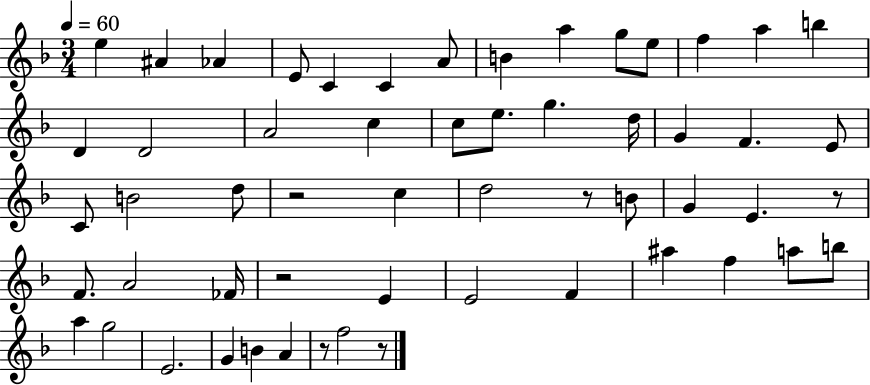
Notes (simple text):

E5/q A#4/q Ab4/q E4/e C4/q C4/q A4/e B4/q A5/q G5/e E5/e F5/q A5/q B5/q D4/q D4/h A4/h C5/q C5/e E5/e. G5/q. D5/s G4/q F4/q. E4/e C4/e B4/h D5/e R/h C5/q D5/h R/e B4/e G4/q E4/q. R/e F4/e. A4/h Fb4/s R/h E4/q E4/h F4/q A#5/q F5/q A5/e B5/e A5/q G5/h E4/h. G4/q B4/q A4/q R/e F5/h R/e